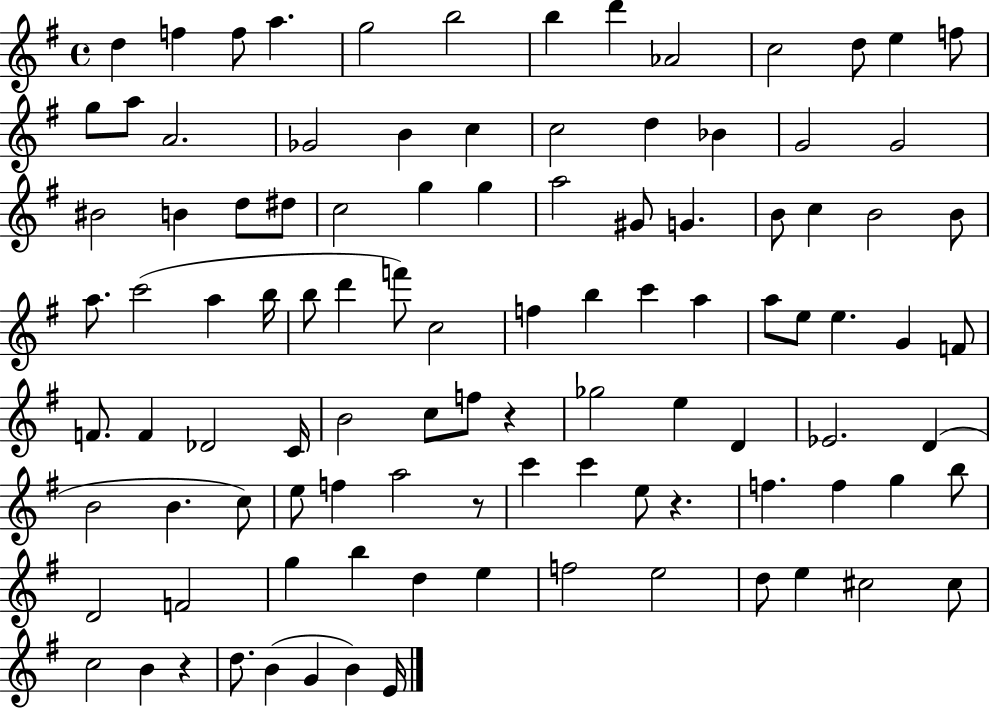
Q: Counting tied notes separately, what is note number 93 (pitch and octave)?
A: C5